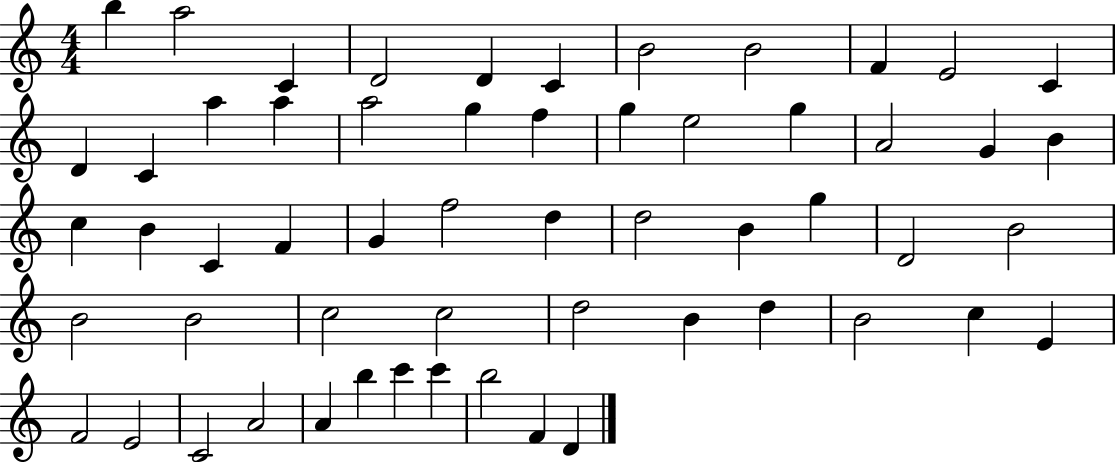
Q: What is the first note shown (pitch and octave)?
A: B5